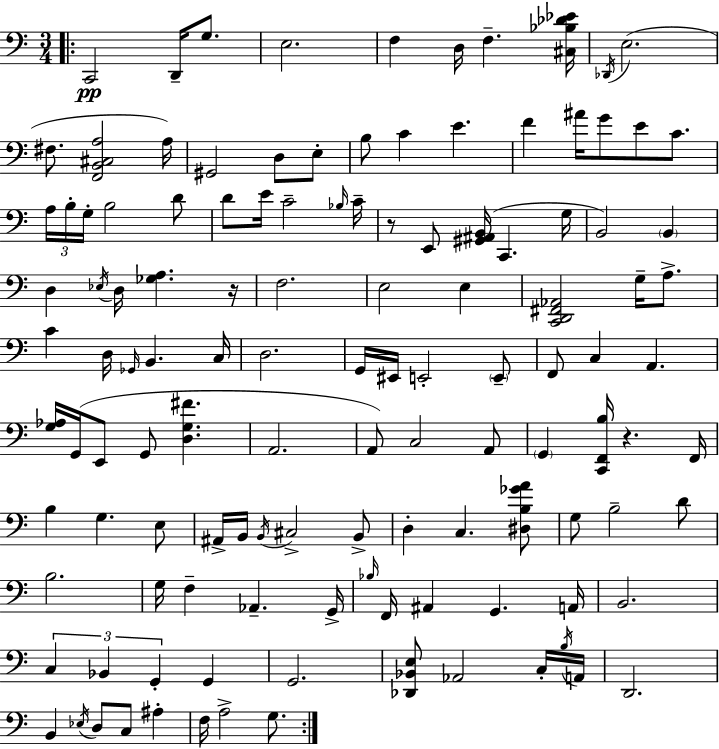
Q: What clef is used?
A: bass